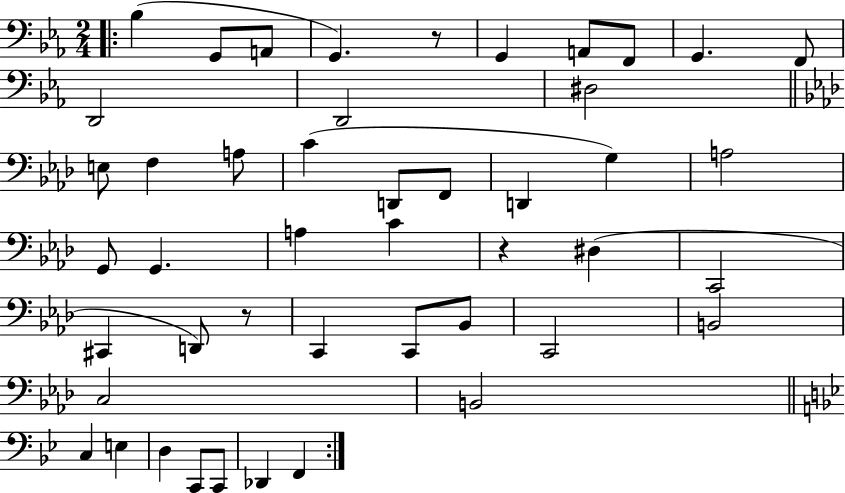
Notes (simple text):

Bb3/q G2/e A2/e G2/q. R/e G2/q A2/e F2/e G2/q. F2/e D2/h D2/h D#3/h E3/e F3/q A3/e C4/q D2/e F2/e D2/q G3/q A3/h G2/e G2/q. A3/q C4/q R/q D#3/q C2/h C#2/q D2/e R/e C2/q C2/e Bb2/e C2/h B2/h C3/h B2/h C3/q E3/q D3/q C2/e C2/e Db2/q F2/q